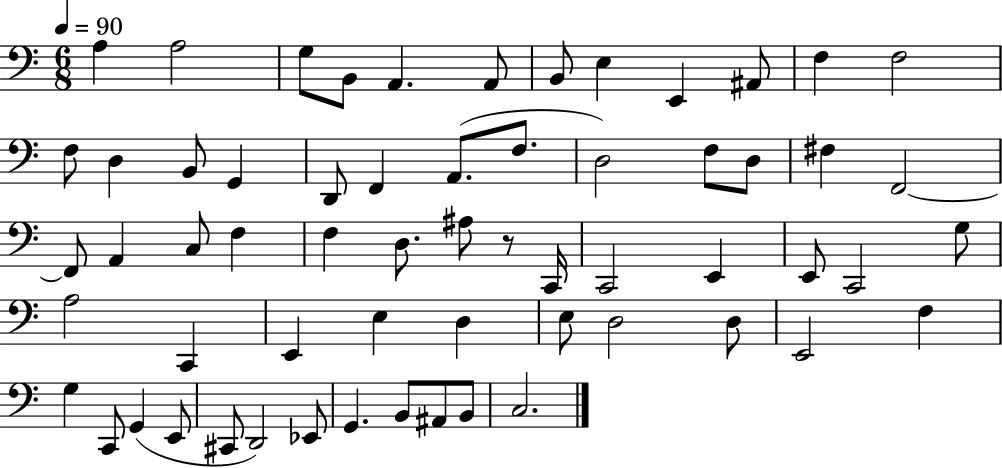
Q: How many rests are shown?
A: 1